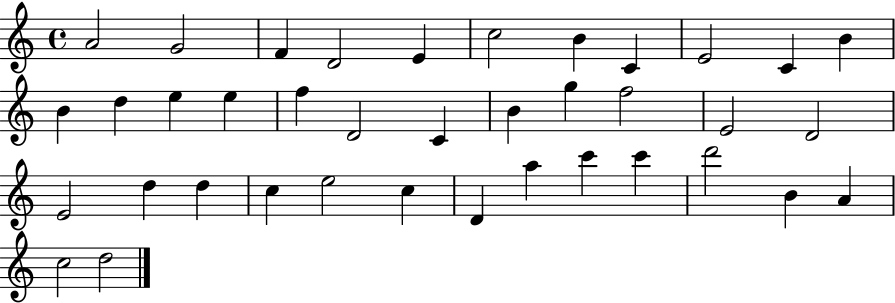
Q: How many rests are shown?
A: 0